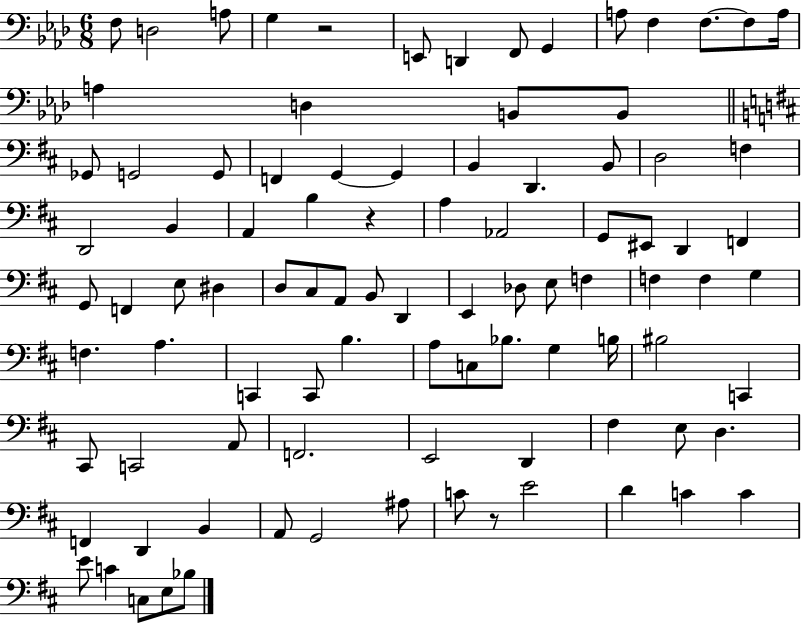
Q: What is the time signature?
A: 6/8